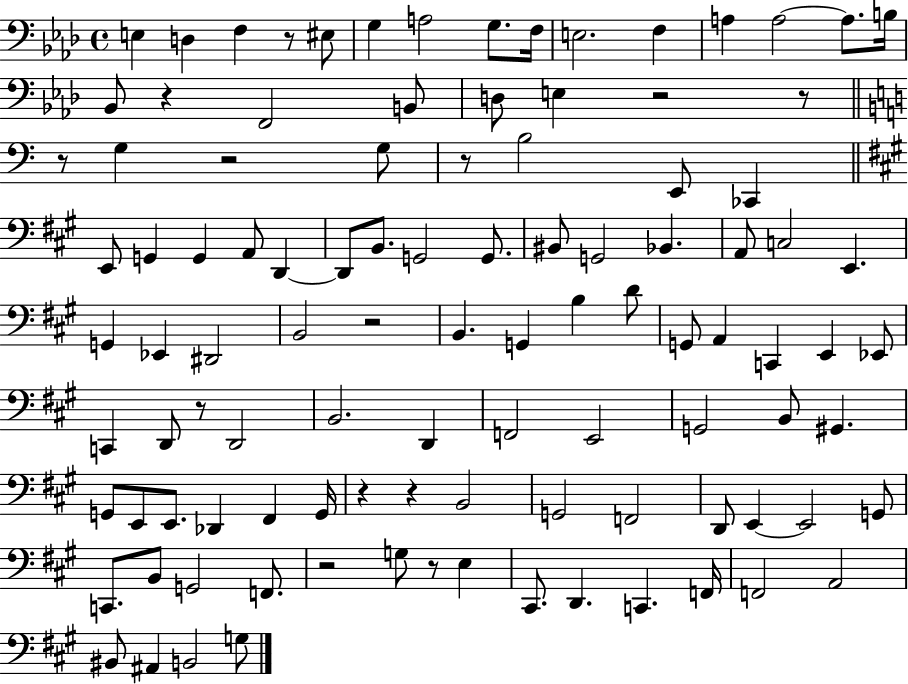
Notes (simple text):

E3/q D3/q F3/q R/e E#3/e G3/q A3/h G3/e. F3/s E3/h. F3/q A3/q A3/h A3/e. B3/s Bb2/e R/q F2/h B2/e D3/e E3/q R/h R/e R/e G3/q R/h G3/e R/e B3/h E2/e Cb2/q E2/e G2/q G2/q A2/e D2/q D2/e B2/e. G2/h G2/e. B#2/e G2/h Bb2/q. A2/e C3/h E2/q. G2/q Eb2/q D#2/h B2/h R/h B2/q. G2/q B3/q D4/e G2/e A2/q C2/q E2/q Eb2/e C2/q D2/e R/e D2/h B2/h. D2/q F2/h E2/h G2/h B2/e G#2/q. G2/e E2/e E2/e. Db2/q F#2/q G2/s R/q R/q B2/h G2/h F2/h D2/e E2/q E2/h G2/e C2/e. B2/e G2/h F2/e. R/h G3/e R/e E3/q C#2/e. D2/q. C2/q. F2/s F2/h A2/h B#2/e A#2/q B2/h G3/e